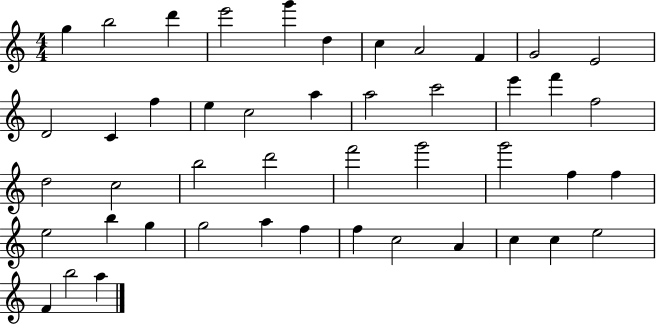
{
  \clef treble
  \numericTimeSignature
  \time 4/4
  \key c \major
  g''4 b''2 d'''4 | e'''2 g'''4 d''4 | c''4 a'2 f'4 | g'2 e'2 | \break d'2 c'4 f''4 | e''4 c''2 a''4 | a''2 c'''2 | e'''4 f'''4 f''2 | \break d''2 c''2 | b''2 d'''2 | f'''2 g'''2 | g'''2 f''4 f''4 | \break e''2 b''4 g''4 | g''2 a''4 f''4 | f''4 c''2 a'4 | c''4 c''4 e''2 | \break f'4 b''2 a''4 | \bar "|."
}